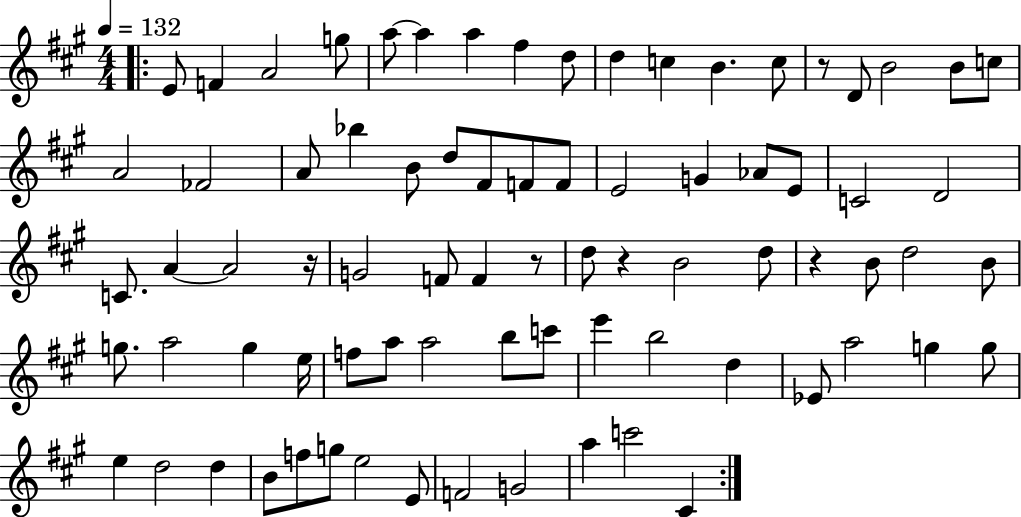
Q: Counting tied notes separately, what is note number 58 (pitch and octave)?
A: A5